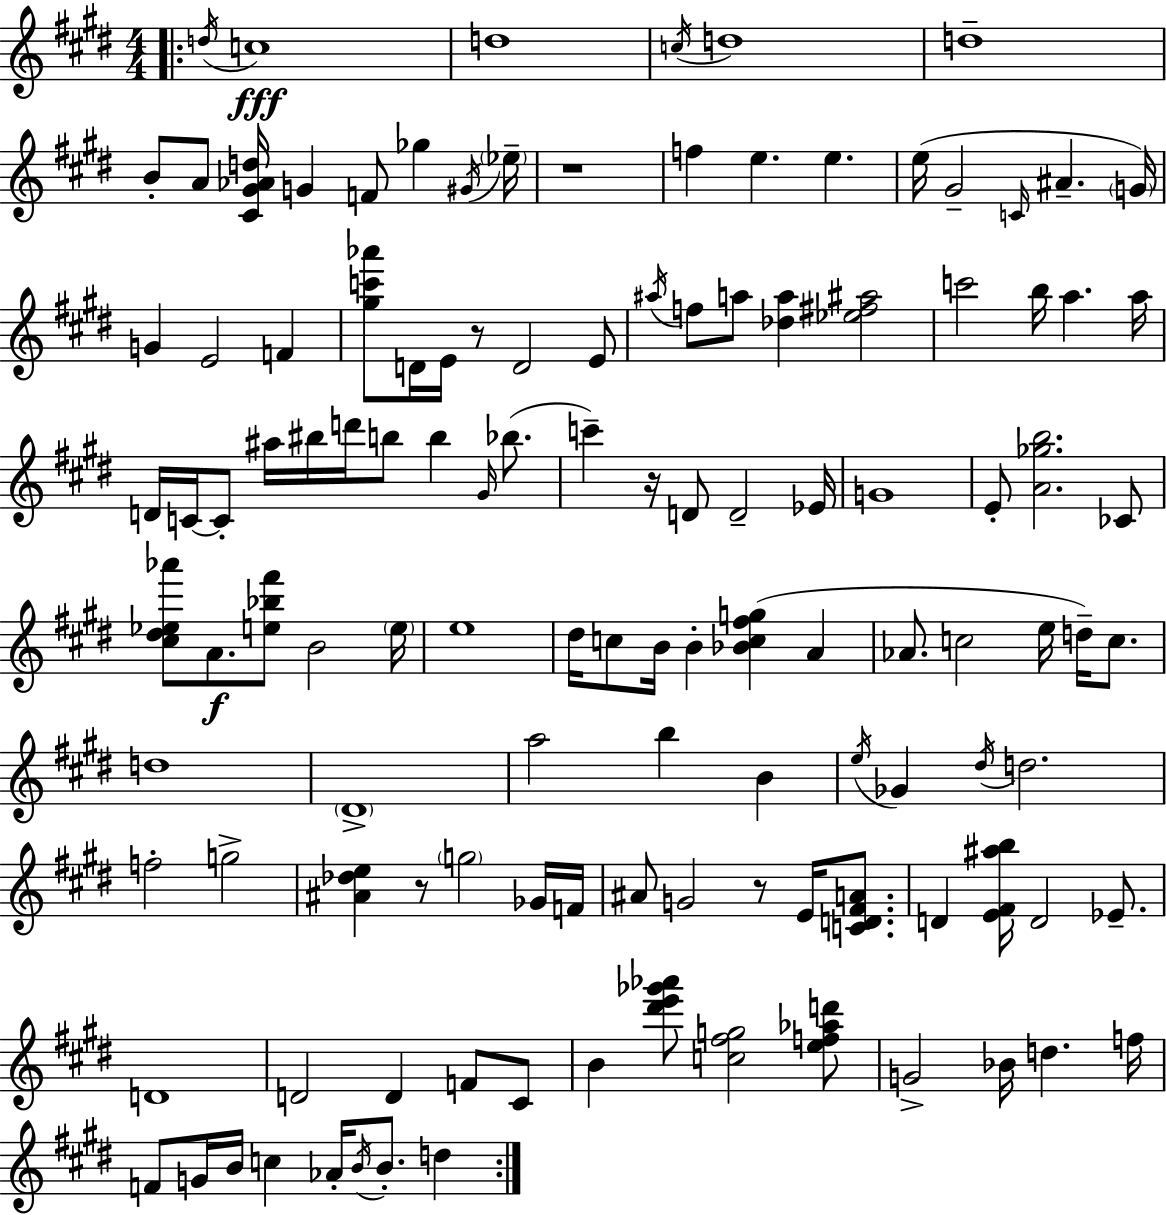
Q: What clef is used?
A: treble